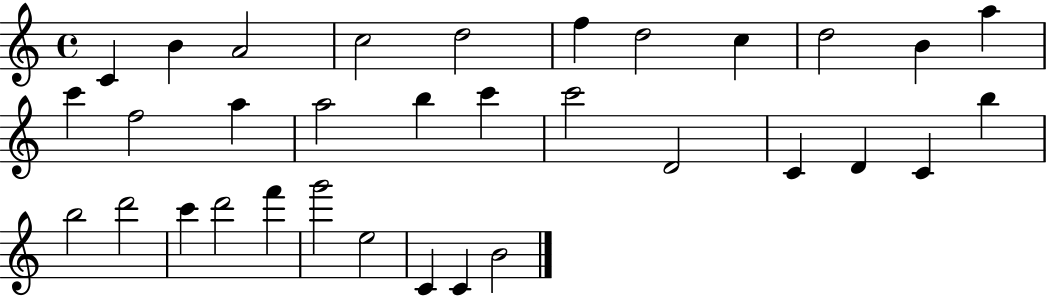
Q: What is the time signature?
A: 4/4